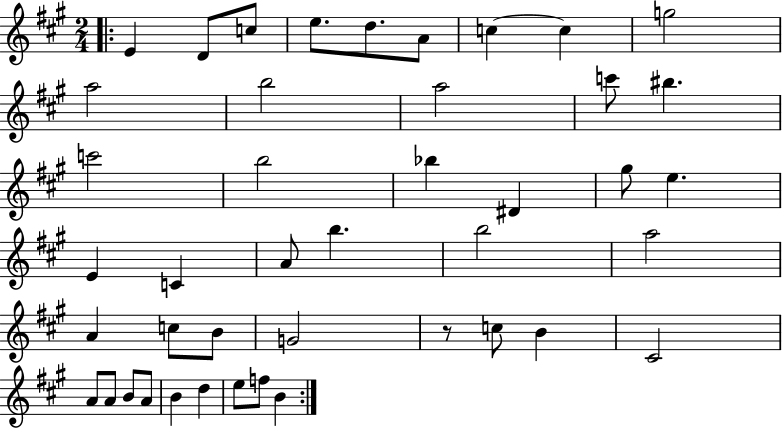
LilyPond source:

{
  \clef treble
  \numericTimeSignature
  \time 2/4
  \key a \major
  \repeat volta 2 { \bar ".|:" e'4 d'8 c''8 | e''8. d''8. a'8 | c''4~ c''4 | g''2 | \break a''2 | b''2 | a''2 | c'''8 bis''4. | \break c'''2 | b''2 | bes''4 dis'4 | gis''8 e''4. | \break e'4 c'4 | a'8 b''4. | b''2 | a''2 | \break a'4 c''8 b'8 | g'2 | r8 c''8 b'4 | cis'2 | \break a'8 a'8 b'8 a'8 | b'4 d''4 | e''8 f''8 b'4 | }
}